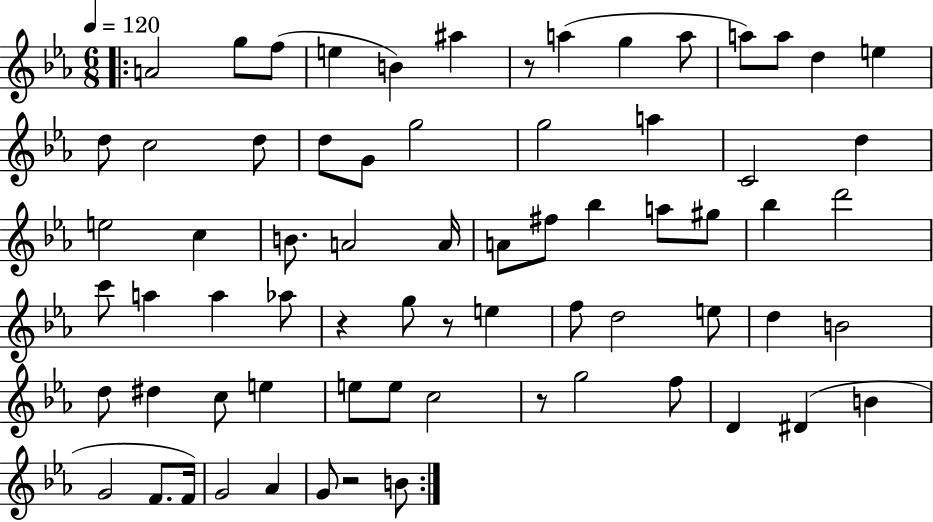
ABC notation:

X:1
T:
M:6/8
L:1/8
Q:1/4=120
K:Eb
|: =A4 g (f | =e2 =B2) ^a2 | z (=a2 g2 =a | =a) =a d2 =e2 |
d c4 d | d G g4 | g4 =a2 | C4 d2 |
=e4 c2 | =B3/2 =A4 =A/2 | =A ^f b2 =a ^g | b2 d'4 |
c' =a2 =a2 _a | z2 g z =e2 | f d4 =e | d2 =B4 |
d ^d2 c =e2 | =e =e c4 | z g4 f | D2 (^D2 =B2 |
G4 F3/2 F/2) | G4 A2 | G z4 =B :|